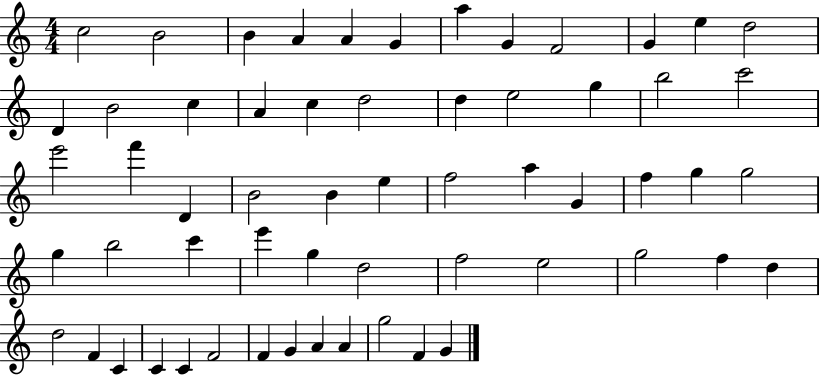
X:1
T:
M:4/4
L:1/8
K:C
c4 B4 | B2 A2 A2 G2 | a2 G2 F4 | G2 e2 d4 |
D2 B4 c2 | A2 c2 d4 | d2 e4 g2 | b4 c'4 |
e'4 f'2 D2 | B4 B2 e2 | f4 a2 G2 | f2 g2 g4 |
g2 b4 c'2 | e'2 g2 d4 | f4 e4 | g4 f2 d2 |
d4 F2 C2 | C2 C2 F4 | F2 G2 A2 A2 | g4 F2 G2 |]